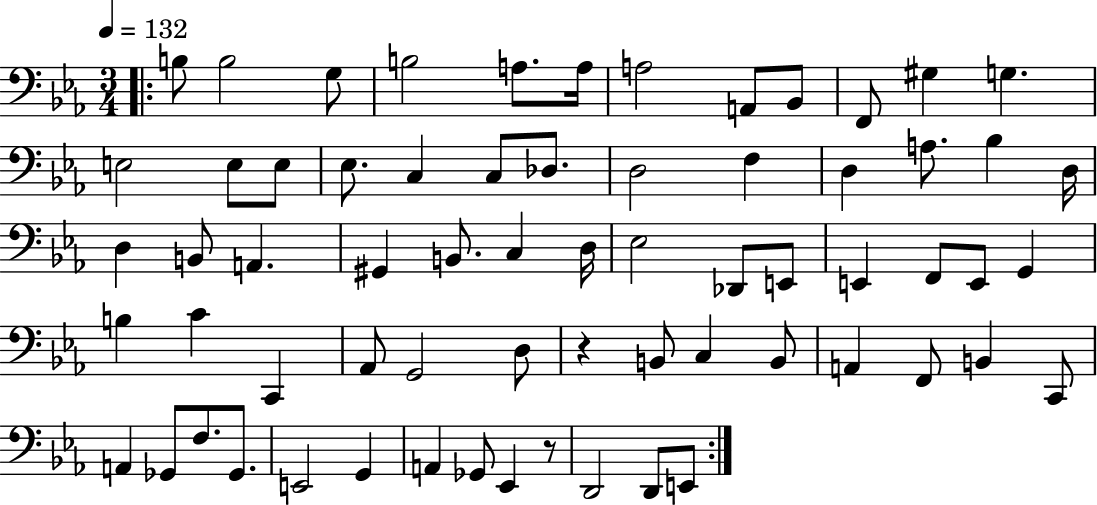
{
  \clef bass
  \numericTimeSignature
  \time 3/4
  \key ees \major
  \tempo 4 = 132
  \repeat volta 2 { \bar ".|:" b8 b2 g8 | b2 a8. a16 | a2 a,8 bes,8 | f,8 gis4 g4. | \break e2 e8 e8 | ees8. c4 c8 des8. | d2 f4 | d4 a8. bes4 d16 | \break d4 b,8 a,4. | gis,4 b,8. c4 d16 | ees2 des,8 e,8 | e,4 f,8 e,8 g,4 | \break b4 c'4 c,4 | aes,8 g,2 d8 | r4 b,8 c4 b,8 | a,4 f,8 b,4 c,8 | \break a,4 ges,8 f8. ges,8. | e,2 g,4 | a,4 ges,8 ees,4 r8 | d,2 d,8 e,8 | \break }
}